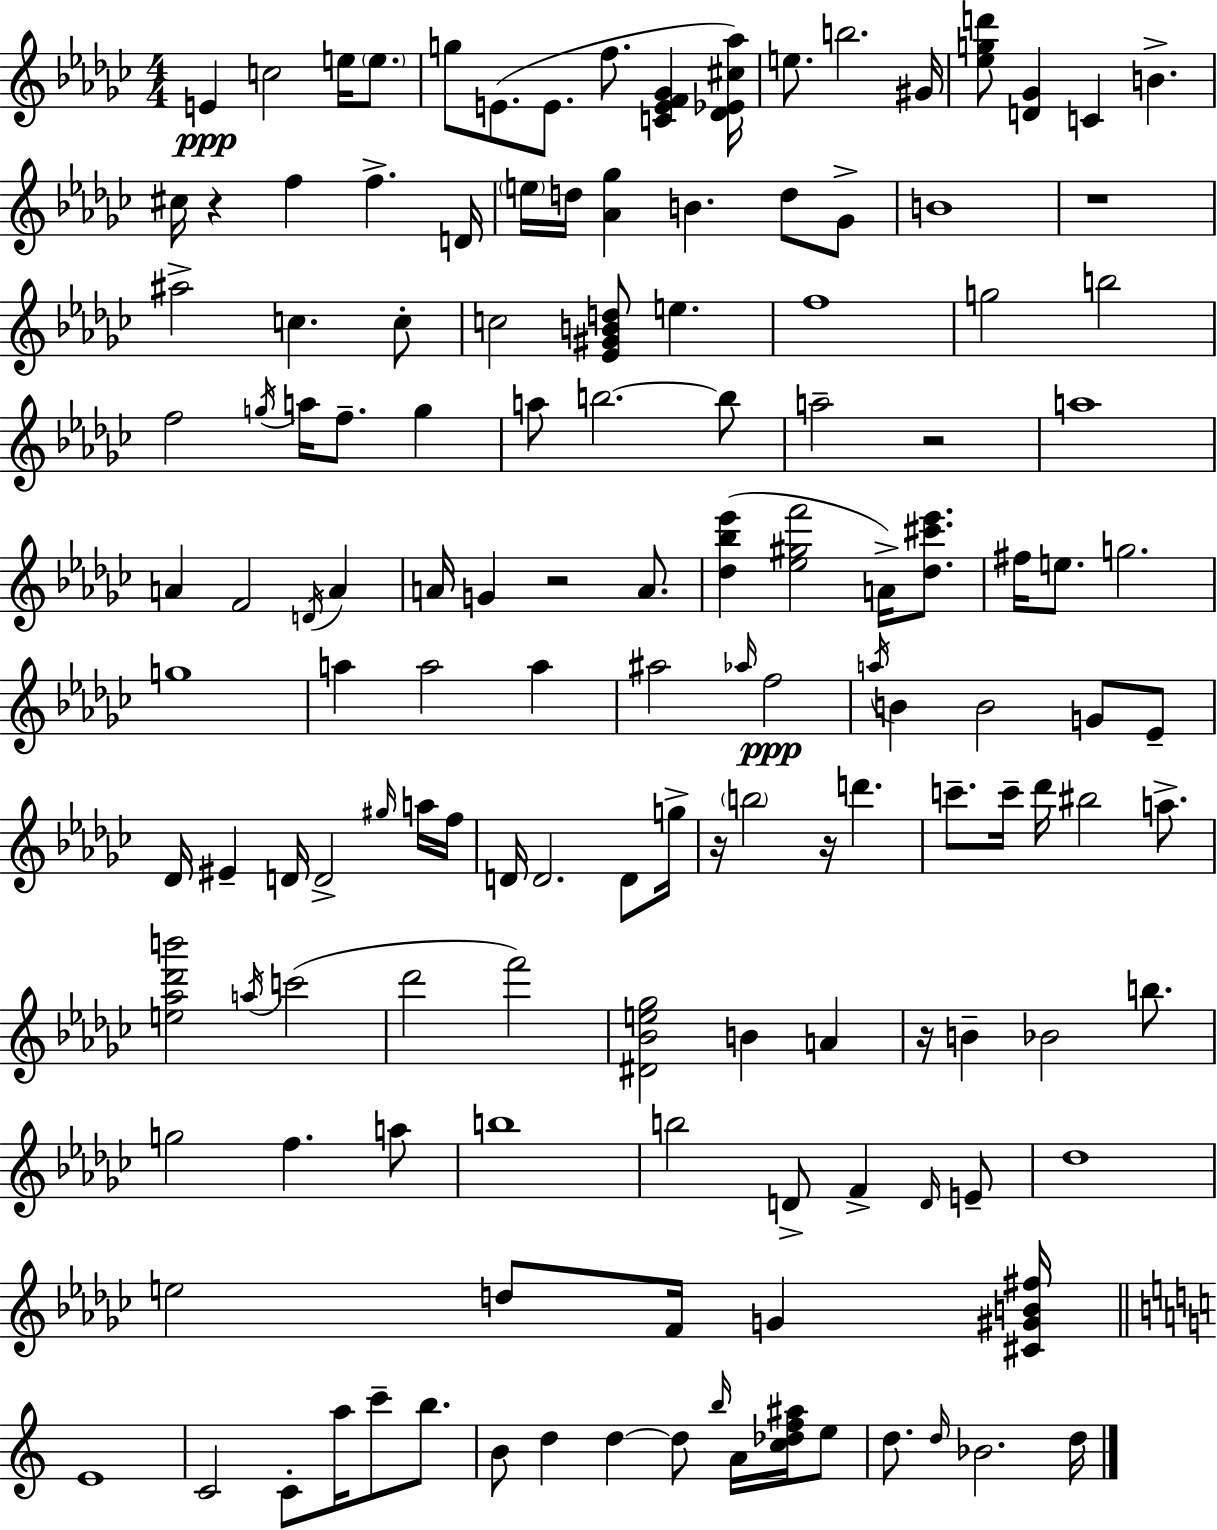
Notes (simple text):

E4/q C5/h E5/s E5/e. G5/e E4/e. E4/e. F5/e. [C4,E4,F4,Gb4]/q [Db4,Eb4,C#5,Ab5]/s E5/e. B5/h. G#4/s [Eb5,G5,D6]/e [D4,Gb4]/q C4/q B4/q. C#5/s R/q F5/q F5/q. D4/s E5/s D5/s [Ab4,Gb5]/q B4/q. D5/e Gb4/e B4/w R/w A#5/h C5/q. C5/e C5/h [Eb4,G#4,B4,D5]/e E5/q. F5/w G5/h B5/h F5/h {G5/s} A5/s F5/e. G5/q A5/e B5/h. B5/e A5/h R/h A5/w A4/q F4/h {D4/s} A4/q A4/s G4/q R/h A4/e. [Db5,Bb5,Eb6]/q [Eb5,G#5,F6]/h A4/s [Db5,C#6,Eb6]/e. F#5/s E5/e. G5/h. G5/w A5/q A5/h A5/q A#5/h {Ab5/s} F5/h {A5/s} B4/q B4/h G4/e Eb4/e Db4/s E#4/q D4/s D4/h {G#5/s} A5/s F5/s D4/s D4/h. D4/e G5/s R/s B5/h R/s D6/q. C6/e. C6/s Db6/s B#5/h A5/e. [E5,Ab5,Db6,B6]/h {A5/s} C6/h Db6/h F6/h [D#4,Bb4,E5,Gb5]/h B4/q A4/q R/s B4/q Bb4/h B5/e. G5/h F5/q. A5/e B5/w B5/h D4/e F4/q {D4/s} E4/e Db5/w E5/h D5/e F4/s G4/q [C#4,G#4,B4,F#5]/s E4/w C4/h C4/e A5/s C6/e B5/e. B4/e D5/q D5/q D5/e {B5/s} A4/s [C5,Db5,F5,A#5]/s E5/e D5/e. {D5/s} Bb4/h. D5/s